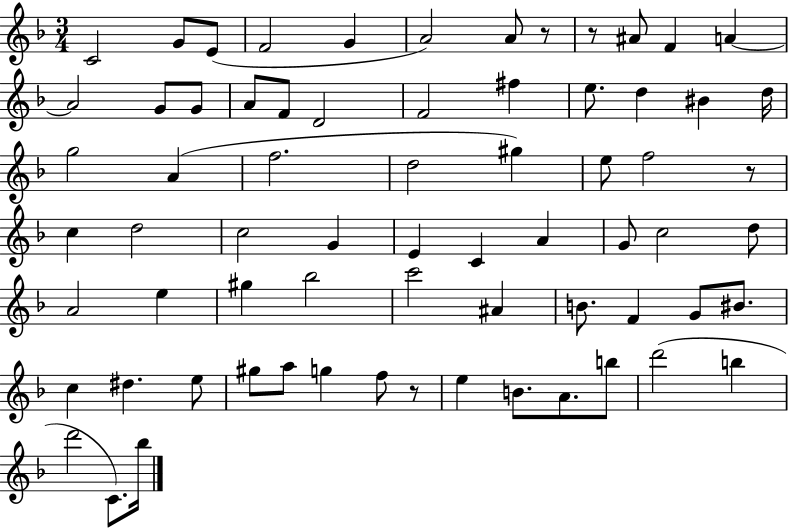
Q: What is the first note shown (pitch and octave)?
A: C4